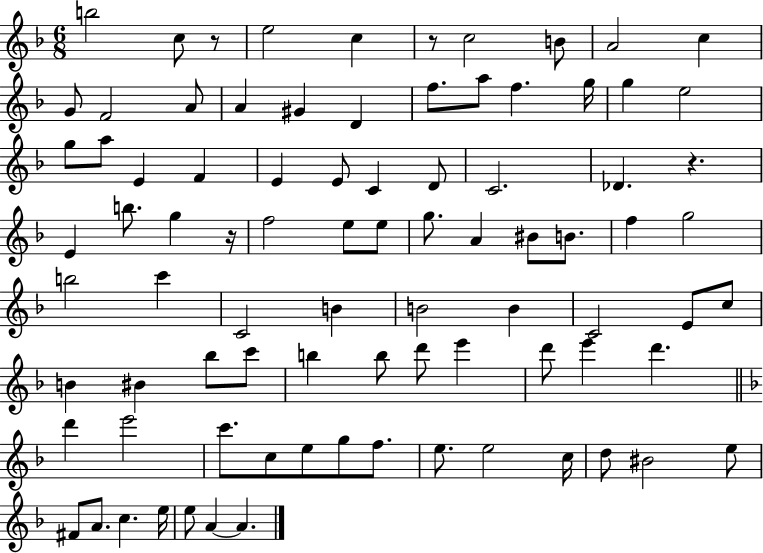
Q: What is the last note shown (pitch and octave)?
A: A4